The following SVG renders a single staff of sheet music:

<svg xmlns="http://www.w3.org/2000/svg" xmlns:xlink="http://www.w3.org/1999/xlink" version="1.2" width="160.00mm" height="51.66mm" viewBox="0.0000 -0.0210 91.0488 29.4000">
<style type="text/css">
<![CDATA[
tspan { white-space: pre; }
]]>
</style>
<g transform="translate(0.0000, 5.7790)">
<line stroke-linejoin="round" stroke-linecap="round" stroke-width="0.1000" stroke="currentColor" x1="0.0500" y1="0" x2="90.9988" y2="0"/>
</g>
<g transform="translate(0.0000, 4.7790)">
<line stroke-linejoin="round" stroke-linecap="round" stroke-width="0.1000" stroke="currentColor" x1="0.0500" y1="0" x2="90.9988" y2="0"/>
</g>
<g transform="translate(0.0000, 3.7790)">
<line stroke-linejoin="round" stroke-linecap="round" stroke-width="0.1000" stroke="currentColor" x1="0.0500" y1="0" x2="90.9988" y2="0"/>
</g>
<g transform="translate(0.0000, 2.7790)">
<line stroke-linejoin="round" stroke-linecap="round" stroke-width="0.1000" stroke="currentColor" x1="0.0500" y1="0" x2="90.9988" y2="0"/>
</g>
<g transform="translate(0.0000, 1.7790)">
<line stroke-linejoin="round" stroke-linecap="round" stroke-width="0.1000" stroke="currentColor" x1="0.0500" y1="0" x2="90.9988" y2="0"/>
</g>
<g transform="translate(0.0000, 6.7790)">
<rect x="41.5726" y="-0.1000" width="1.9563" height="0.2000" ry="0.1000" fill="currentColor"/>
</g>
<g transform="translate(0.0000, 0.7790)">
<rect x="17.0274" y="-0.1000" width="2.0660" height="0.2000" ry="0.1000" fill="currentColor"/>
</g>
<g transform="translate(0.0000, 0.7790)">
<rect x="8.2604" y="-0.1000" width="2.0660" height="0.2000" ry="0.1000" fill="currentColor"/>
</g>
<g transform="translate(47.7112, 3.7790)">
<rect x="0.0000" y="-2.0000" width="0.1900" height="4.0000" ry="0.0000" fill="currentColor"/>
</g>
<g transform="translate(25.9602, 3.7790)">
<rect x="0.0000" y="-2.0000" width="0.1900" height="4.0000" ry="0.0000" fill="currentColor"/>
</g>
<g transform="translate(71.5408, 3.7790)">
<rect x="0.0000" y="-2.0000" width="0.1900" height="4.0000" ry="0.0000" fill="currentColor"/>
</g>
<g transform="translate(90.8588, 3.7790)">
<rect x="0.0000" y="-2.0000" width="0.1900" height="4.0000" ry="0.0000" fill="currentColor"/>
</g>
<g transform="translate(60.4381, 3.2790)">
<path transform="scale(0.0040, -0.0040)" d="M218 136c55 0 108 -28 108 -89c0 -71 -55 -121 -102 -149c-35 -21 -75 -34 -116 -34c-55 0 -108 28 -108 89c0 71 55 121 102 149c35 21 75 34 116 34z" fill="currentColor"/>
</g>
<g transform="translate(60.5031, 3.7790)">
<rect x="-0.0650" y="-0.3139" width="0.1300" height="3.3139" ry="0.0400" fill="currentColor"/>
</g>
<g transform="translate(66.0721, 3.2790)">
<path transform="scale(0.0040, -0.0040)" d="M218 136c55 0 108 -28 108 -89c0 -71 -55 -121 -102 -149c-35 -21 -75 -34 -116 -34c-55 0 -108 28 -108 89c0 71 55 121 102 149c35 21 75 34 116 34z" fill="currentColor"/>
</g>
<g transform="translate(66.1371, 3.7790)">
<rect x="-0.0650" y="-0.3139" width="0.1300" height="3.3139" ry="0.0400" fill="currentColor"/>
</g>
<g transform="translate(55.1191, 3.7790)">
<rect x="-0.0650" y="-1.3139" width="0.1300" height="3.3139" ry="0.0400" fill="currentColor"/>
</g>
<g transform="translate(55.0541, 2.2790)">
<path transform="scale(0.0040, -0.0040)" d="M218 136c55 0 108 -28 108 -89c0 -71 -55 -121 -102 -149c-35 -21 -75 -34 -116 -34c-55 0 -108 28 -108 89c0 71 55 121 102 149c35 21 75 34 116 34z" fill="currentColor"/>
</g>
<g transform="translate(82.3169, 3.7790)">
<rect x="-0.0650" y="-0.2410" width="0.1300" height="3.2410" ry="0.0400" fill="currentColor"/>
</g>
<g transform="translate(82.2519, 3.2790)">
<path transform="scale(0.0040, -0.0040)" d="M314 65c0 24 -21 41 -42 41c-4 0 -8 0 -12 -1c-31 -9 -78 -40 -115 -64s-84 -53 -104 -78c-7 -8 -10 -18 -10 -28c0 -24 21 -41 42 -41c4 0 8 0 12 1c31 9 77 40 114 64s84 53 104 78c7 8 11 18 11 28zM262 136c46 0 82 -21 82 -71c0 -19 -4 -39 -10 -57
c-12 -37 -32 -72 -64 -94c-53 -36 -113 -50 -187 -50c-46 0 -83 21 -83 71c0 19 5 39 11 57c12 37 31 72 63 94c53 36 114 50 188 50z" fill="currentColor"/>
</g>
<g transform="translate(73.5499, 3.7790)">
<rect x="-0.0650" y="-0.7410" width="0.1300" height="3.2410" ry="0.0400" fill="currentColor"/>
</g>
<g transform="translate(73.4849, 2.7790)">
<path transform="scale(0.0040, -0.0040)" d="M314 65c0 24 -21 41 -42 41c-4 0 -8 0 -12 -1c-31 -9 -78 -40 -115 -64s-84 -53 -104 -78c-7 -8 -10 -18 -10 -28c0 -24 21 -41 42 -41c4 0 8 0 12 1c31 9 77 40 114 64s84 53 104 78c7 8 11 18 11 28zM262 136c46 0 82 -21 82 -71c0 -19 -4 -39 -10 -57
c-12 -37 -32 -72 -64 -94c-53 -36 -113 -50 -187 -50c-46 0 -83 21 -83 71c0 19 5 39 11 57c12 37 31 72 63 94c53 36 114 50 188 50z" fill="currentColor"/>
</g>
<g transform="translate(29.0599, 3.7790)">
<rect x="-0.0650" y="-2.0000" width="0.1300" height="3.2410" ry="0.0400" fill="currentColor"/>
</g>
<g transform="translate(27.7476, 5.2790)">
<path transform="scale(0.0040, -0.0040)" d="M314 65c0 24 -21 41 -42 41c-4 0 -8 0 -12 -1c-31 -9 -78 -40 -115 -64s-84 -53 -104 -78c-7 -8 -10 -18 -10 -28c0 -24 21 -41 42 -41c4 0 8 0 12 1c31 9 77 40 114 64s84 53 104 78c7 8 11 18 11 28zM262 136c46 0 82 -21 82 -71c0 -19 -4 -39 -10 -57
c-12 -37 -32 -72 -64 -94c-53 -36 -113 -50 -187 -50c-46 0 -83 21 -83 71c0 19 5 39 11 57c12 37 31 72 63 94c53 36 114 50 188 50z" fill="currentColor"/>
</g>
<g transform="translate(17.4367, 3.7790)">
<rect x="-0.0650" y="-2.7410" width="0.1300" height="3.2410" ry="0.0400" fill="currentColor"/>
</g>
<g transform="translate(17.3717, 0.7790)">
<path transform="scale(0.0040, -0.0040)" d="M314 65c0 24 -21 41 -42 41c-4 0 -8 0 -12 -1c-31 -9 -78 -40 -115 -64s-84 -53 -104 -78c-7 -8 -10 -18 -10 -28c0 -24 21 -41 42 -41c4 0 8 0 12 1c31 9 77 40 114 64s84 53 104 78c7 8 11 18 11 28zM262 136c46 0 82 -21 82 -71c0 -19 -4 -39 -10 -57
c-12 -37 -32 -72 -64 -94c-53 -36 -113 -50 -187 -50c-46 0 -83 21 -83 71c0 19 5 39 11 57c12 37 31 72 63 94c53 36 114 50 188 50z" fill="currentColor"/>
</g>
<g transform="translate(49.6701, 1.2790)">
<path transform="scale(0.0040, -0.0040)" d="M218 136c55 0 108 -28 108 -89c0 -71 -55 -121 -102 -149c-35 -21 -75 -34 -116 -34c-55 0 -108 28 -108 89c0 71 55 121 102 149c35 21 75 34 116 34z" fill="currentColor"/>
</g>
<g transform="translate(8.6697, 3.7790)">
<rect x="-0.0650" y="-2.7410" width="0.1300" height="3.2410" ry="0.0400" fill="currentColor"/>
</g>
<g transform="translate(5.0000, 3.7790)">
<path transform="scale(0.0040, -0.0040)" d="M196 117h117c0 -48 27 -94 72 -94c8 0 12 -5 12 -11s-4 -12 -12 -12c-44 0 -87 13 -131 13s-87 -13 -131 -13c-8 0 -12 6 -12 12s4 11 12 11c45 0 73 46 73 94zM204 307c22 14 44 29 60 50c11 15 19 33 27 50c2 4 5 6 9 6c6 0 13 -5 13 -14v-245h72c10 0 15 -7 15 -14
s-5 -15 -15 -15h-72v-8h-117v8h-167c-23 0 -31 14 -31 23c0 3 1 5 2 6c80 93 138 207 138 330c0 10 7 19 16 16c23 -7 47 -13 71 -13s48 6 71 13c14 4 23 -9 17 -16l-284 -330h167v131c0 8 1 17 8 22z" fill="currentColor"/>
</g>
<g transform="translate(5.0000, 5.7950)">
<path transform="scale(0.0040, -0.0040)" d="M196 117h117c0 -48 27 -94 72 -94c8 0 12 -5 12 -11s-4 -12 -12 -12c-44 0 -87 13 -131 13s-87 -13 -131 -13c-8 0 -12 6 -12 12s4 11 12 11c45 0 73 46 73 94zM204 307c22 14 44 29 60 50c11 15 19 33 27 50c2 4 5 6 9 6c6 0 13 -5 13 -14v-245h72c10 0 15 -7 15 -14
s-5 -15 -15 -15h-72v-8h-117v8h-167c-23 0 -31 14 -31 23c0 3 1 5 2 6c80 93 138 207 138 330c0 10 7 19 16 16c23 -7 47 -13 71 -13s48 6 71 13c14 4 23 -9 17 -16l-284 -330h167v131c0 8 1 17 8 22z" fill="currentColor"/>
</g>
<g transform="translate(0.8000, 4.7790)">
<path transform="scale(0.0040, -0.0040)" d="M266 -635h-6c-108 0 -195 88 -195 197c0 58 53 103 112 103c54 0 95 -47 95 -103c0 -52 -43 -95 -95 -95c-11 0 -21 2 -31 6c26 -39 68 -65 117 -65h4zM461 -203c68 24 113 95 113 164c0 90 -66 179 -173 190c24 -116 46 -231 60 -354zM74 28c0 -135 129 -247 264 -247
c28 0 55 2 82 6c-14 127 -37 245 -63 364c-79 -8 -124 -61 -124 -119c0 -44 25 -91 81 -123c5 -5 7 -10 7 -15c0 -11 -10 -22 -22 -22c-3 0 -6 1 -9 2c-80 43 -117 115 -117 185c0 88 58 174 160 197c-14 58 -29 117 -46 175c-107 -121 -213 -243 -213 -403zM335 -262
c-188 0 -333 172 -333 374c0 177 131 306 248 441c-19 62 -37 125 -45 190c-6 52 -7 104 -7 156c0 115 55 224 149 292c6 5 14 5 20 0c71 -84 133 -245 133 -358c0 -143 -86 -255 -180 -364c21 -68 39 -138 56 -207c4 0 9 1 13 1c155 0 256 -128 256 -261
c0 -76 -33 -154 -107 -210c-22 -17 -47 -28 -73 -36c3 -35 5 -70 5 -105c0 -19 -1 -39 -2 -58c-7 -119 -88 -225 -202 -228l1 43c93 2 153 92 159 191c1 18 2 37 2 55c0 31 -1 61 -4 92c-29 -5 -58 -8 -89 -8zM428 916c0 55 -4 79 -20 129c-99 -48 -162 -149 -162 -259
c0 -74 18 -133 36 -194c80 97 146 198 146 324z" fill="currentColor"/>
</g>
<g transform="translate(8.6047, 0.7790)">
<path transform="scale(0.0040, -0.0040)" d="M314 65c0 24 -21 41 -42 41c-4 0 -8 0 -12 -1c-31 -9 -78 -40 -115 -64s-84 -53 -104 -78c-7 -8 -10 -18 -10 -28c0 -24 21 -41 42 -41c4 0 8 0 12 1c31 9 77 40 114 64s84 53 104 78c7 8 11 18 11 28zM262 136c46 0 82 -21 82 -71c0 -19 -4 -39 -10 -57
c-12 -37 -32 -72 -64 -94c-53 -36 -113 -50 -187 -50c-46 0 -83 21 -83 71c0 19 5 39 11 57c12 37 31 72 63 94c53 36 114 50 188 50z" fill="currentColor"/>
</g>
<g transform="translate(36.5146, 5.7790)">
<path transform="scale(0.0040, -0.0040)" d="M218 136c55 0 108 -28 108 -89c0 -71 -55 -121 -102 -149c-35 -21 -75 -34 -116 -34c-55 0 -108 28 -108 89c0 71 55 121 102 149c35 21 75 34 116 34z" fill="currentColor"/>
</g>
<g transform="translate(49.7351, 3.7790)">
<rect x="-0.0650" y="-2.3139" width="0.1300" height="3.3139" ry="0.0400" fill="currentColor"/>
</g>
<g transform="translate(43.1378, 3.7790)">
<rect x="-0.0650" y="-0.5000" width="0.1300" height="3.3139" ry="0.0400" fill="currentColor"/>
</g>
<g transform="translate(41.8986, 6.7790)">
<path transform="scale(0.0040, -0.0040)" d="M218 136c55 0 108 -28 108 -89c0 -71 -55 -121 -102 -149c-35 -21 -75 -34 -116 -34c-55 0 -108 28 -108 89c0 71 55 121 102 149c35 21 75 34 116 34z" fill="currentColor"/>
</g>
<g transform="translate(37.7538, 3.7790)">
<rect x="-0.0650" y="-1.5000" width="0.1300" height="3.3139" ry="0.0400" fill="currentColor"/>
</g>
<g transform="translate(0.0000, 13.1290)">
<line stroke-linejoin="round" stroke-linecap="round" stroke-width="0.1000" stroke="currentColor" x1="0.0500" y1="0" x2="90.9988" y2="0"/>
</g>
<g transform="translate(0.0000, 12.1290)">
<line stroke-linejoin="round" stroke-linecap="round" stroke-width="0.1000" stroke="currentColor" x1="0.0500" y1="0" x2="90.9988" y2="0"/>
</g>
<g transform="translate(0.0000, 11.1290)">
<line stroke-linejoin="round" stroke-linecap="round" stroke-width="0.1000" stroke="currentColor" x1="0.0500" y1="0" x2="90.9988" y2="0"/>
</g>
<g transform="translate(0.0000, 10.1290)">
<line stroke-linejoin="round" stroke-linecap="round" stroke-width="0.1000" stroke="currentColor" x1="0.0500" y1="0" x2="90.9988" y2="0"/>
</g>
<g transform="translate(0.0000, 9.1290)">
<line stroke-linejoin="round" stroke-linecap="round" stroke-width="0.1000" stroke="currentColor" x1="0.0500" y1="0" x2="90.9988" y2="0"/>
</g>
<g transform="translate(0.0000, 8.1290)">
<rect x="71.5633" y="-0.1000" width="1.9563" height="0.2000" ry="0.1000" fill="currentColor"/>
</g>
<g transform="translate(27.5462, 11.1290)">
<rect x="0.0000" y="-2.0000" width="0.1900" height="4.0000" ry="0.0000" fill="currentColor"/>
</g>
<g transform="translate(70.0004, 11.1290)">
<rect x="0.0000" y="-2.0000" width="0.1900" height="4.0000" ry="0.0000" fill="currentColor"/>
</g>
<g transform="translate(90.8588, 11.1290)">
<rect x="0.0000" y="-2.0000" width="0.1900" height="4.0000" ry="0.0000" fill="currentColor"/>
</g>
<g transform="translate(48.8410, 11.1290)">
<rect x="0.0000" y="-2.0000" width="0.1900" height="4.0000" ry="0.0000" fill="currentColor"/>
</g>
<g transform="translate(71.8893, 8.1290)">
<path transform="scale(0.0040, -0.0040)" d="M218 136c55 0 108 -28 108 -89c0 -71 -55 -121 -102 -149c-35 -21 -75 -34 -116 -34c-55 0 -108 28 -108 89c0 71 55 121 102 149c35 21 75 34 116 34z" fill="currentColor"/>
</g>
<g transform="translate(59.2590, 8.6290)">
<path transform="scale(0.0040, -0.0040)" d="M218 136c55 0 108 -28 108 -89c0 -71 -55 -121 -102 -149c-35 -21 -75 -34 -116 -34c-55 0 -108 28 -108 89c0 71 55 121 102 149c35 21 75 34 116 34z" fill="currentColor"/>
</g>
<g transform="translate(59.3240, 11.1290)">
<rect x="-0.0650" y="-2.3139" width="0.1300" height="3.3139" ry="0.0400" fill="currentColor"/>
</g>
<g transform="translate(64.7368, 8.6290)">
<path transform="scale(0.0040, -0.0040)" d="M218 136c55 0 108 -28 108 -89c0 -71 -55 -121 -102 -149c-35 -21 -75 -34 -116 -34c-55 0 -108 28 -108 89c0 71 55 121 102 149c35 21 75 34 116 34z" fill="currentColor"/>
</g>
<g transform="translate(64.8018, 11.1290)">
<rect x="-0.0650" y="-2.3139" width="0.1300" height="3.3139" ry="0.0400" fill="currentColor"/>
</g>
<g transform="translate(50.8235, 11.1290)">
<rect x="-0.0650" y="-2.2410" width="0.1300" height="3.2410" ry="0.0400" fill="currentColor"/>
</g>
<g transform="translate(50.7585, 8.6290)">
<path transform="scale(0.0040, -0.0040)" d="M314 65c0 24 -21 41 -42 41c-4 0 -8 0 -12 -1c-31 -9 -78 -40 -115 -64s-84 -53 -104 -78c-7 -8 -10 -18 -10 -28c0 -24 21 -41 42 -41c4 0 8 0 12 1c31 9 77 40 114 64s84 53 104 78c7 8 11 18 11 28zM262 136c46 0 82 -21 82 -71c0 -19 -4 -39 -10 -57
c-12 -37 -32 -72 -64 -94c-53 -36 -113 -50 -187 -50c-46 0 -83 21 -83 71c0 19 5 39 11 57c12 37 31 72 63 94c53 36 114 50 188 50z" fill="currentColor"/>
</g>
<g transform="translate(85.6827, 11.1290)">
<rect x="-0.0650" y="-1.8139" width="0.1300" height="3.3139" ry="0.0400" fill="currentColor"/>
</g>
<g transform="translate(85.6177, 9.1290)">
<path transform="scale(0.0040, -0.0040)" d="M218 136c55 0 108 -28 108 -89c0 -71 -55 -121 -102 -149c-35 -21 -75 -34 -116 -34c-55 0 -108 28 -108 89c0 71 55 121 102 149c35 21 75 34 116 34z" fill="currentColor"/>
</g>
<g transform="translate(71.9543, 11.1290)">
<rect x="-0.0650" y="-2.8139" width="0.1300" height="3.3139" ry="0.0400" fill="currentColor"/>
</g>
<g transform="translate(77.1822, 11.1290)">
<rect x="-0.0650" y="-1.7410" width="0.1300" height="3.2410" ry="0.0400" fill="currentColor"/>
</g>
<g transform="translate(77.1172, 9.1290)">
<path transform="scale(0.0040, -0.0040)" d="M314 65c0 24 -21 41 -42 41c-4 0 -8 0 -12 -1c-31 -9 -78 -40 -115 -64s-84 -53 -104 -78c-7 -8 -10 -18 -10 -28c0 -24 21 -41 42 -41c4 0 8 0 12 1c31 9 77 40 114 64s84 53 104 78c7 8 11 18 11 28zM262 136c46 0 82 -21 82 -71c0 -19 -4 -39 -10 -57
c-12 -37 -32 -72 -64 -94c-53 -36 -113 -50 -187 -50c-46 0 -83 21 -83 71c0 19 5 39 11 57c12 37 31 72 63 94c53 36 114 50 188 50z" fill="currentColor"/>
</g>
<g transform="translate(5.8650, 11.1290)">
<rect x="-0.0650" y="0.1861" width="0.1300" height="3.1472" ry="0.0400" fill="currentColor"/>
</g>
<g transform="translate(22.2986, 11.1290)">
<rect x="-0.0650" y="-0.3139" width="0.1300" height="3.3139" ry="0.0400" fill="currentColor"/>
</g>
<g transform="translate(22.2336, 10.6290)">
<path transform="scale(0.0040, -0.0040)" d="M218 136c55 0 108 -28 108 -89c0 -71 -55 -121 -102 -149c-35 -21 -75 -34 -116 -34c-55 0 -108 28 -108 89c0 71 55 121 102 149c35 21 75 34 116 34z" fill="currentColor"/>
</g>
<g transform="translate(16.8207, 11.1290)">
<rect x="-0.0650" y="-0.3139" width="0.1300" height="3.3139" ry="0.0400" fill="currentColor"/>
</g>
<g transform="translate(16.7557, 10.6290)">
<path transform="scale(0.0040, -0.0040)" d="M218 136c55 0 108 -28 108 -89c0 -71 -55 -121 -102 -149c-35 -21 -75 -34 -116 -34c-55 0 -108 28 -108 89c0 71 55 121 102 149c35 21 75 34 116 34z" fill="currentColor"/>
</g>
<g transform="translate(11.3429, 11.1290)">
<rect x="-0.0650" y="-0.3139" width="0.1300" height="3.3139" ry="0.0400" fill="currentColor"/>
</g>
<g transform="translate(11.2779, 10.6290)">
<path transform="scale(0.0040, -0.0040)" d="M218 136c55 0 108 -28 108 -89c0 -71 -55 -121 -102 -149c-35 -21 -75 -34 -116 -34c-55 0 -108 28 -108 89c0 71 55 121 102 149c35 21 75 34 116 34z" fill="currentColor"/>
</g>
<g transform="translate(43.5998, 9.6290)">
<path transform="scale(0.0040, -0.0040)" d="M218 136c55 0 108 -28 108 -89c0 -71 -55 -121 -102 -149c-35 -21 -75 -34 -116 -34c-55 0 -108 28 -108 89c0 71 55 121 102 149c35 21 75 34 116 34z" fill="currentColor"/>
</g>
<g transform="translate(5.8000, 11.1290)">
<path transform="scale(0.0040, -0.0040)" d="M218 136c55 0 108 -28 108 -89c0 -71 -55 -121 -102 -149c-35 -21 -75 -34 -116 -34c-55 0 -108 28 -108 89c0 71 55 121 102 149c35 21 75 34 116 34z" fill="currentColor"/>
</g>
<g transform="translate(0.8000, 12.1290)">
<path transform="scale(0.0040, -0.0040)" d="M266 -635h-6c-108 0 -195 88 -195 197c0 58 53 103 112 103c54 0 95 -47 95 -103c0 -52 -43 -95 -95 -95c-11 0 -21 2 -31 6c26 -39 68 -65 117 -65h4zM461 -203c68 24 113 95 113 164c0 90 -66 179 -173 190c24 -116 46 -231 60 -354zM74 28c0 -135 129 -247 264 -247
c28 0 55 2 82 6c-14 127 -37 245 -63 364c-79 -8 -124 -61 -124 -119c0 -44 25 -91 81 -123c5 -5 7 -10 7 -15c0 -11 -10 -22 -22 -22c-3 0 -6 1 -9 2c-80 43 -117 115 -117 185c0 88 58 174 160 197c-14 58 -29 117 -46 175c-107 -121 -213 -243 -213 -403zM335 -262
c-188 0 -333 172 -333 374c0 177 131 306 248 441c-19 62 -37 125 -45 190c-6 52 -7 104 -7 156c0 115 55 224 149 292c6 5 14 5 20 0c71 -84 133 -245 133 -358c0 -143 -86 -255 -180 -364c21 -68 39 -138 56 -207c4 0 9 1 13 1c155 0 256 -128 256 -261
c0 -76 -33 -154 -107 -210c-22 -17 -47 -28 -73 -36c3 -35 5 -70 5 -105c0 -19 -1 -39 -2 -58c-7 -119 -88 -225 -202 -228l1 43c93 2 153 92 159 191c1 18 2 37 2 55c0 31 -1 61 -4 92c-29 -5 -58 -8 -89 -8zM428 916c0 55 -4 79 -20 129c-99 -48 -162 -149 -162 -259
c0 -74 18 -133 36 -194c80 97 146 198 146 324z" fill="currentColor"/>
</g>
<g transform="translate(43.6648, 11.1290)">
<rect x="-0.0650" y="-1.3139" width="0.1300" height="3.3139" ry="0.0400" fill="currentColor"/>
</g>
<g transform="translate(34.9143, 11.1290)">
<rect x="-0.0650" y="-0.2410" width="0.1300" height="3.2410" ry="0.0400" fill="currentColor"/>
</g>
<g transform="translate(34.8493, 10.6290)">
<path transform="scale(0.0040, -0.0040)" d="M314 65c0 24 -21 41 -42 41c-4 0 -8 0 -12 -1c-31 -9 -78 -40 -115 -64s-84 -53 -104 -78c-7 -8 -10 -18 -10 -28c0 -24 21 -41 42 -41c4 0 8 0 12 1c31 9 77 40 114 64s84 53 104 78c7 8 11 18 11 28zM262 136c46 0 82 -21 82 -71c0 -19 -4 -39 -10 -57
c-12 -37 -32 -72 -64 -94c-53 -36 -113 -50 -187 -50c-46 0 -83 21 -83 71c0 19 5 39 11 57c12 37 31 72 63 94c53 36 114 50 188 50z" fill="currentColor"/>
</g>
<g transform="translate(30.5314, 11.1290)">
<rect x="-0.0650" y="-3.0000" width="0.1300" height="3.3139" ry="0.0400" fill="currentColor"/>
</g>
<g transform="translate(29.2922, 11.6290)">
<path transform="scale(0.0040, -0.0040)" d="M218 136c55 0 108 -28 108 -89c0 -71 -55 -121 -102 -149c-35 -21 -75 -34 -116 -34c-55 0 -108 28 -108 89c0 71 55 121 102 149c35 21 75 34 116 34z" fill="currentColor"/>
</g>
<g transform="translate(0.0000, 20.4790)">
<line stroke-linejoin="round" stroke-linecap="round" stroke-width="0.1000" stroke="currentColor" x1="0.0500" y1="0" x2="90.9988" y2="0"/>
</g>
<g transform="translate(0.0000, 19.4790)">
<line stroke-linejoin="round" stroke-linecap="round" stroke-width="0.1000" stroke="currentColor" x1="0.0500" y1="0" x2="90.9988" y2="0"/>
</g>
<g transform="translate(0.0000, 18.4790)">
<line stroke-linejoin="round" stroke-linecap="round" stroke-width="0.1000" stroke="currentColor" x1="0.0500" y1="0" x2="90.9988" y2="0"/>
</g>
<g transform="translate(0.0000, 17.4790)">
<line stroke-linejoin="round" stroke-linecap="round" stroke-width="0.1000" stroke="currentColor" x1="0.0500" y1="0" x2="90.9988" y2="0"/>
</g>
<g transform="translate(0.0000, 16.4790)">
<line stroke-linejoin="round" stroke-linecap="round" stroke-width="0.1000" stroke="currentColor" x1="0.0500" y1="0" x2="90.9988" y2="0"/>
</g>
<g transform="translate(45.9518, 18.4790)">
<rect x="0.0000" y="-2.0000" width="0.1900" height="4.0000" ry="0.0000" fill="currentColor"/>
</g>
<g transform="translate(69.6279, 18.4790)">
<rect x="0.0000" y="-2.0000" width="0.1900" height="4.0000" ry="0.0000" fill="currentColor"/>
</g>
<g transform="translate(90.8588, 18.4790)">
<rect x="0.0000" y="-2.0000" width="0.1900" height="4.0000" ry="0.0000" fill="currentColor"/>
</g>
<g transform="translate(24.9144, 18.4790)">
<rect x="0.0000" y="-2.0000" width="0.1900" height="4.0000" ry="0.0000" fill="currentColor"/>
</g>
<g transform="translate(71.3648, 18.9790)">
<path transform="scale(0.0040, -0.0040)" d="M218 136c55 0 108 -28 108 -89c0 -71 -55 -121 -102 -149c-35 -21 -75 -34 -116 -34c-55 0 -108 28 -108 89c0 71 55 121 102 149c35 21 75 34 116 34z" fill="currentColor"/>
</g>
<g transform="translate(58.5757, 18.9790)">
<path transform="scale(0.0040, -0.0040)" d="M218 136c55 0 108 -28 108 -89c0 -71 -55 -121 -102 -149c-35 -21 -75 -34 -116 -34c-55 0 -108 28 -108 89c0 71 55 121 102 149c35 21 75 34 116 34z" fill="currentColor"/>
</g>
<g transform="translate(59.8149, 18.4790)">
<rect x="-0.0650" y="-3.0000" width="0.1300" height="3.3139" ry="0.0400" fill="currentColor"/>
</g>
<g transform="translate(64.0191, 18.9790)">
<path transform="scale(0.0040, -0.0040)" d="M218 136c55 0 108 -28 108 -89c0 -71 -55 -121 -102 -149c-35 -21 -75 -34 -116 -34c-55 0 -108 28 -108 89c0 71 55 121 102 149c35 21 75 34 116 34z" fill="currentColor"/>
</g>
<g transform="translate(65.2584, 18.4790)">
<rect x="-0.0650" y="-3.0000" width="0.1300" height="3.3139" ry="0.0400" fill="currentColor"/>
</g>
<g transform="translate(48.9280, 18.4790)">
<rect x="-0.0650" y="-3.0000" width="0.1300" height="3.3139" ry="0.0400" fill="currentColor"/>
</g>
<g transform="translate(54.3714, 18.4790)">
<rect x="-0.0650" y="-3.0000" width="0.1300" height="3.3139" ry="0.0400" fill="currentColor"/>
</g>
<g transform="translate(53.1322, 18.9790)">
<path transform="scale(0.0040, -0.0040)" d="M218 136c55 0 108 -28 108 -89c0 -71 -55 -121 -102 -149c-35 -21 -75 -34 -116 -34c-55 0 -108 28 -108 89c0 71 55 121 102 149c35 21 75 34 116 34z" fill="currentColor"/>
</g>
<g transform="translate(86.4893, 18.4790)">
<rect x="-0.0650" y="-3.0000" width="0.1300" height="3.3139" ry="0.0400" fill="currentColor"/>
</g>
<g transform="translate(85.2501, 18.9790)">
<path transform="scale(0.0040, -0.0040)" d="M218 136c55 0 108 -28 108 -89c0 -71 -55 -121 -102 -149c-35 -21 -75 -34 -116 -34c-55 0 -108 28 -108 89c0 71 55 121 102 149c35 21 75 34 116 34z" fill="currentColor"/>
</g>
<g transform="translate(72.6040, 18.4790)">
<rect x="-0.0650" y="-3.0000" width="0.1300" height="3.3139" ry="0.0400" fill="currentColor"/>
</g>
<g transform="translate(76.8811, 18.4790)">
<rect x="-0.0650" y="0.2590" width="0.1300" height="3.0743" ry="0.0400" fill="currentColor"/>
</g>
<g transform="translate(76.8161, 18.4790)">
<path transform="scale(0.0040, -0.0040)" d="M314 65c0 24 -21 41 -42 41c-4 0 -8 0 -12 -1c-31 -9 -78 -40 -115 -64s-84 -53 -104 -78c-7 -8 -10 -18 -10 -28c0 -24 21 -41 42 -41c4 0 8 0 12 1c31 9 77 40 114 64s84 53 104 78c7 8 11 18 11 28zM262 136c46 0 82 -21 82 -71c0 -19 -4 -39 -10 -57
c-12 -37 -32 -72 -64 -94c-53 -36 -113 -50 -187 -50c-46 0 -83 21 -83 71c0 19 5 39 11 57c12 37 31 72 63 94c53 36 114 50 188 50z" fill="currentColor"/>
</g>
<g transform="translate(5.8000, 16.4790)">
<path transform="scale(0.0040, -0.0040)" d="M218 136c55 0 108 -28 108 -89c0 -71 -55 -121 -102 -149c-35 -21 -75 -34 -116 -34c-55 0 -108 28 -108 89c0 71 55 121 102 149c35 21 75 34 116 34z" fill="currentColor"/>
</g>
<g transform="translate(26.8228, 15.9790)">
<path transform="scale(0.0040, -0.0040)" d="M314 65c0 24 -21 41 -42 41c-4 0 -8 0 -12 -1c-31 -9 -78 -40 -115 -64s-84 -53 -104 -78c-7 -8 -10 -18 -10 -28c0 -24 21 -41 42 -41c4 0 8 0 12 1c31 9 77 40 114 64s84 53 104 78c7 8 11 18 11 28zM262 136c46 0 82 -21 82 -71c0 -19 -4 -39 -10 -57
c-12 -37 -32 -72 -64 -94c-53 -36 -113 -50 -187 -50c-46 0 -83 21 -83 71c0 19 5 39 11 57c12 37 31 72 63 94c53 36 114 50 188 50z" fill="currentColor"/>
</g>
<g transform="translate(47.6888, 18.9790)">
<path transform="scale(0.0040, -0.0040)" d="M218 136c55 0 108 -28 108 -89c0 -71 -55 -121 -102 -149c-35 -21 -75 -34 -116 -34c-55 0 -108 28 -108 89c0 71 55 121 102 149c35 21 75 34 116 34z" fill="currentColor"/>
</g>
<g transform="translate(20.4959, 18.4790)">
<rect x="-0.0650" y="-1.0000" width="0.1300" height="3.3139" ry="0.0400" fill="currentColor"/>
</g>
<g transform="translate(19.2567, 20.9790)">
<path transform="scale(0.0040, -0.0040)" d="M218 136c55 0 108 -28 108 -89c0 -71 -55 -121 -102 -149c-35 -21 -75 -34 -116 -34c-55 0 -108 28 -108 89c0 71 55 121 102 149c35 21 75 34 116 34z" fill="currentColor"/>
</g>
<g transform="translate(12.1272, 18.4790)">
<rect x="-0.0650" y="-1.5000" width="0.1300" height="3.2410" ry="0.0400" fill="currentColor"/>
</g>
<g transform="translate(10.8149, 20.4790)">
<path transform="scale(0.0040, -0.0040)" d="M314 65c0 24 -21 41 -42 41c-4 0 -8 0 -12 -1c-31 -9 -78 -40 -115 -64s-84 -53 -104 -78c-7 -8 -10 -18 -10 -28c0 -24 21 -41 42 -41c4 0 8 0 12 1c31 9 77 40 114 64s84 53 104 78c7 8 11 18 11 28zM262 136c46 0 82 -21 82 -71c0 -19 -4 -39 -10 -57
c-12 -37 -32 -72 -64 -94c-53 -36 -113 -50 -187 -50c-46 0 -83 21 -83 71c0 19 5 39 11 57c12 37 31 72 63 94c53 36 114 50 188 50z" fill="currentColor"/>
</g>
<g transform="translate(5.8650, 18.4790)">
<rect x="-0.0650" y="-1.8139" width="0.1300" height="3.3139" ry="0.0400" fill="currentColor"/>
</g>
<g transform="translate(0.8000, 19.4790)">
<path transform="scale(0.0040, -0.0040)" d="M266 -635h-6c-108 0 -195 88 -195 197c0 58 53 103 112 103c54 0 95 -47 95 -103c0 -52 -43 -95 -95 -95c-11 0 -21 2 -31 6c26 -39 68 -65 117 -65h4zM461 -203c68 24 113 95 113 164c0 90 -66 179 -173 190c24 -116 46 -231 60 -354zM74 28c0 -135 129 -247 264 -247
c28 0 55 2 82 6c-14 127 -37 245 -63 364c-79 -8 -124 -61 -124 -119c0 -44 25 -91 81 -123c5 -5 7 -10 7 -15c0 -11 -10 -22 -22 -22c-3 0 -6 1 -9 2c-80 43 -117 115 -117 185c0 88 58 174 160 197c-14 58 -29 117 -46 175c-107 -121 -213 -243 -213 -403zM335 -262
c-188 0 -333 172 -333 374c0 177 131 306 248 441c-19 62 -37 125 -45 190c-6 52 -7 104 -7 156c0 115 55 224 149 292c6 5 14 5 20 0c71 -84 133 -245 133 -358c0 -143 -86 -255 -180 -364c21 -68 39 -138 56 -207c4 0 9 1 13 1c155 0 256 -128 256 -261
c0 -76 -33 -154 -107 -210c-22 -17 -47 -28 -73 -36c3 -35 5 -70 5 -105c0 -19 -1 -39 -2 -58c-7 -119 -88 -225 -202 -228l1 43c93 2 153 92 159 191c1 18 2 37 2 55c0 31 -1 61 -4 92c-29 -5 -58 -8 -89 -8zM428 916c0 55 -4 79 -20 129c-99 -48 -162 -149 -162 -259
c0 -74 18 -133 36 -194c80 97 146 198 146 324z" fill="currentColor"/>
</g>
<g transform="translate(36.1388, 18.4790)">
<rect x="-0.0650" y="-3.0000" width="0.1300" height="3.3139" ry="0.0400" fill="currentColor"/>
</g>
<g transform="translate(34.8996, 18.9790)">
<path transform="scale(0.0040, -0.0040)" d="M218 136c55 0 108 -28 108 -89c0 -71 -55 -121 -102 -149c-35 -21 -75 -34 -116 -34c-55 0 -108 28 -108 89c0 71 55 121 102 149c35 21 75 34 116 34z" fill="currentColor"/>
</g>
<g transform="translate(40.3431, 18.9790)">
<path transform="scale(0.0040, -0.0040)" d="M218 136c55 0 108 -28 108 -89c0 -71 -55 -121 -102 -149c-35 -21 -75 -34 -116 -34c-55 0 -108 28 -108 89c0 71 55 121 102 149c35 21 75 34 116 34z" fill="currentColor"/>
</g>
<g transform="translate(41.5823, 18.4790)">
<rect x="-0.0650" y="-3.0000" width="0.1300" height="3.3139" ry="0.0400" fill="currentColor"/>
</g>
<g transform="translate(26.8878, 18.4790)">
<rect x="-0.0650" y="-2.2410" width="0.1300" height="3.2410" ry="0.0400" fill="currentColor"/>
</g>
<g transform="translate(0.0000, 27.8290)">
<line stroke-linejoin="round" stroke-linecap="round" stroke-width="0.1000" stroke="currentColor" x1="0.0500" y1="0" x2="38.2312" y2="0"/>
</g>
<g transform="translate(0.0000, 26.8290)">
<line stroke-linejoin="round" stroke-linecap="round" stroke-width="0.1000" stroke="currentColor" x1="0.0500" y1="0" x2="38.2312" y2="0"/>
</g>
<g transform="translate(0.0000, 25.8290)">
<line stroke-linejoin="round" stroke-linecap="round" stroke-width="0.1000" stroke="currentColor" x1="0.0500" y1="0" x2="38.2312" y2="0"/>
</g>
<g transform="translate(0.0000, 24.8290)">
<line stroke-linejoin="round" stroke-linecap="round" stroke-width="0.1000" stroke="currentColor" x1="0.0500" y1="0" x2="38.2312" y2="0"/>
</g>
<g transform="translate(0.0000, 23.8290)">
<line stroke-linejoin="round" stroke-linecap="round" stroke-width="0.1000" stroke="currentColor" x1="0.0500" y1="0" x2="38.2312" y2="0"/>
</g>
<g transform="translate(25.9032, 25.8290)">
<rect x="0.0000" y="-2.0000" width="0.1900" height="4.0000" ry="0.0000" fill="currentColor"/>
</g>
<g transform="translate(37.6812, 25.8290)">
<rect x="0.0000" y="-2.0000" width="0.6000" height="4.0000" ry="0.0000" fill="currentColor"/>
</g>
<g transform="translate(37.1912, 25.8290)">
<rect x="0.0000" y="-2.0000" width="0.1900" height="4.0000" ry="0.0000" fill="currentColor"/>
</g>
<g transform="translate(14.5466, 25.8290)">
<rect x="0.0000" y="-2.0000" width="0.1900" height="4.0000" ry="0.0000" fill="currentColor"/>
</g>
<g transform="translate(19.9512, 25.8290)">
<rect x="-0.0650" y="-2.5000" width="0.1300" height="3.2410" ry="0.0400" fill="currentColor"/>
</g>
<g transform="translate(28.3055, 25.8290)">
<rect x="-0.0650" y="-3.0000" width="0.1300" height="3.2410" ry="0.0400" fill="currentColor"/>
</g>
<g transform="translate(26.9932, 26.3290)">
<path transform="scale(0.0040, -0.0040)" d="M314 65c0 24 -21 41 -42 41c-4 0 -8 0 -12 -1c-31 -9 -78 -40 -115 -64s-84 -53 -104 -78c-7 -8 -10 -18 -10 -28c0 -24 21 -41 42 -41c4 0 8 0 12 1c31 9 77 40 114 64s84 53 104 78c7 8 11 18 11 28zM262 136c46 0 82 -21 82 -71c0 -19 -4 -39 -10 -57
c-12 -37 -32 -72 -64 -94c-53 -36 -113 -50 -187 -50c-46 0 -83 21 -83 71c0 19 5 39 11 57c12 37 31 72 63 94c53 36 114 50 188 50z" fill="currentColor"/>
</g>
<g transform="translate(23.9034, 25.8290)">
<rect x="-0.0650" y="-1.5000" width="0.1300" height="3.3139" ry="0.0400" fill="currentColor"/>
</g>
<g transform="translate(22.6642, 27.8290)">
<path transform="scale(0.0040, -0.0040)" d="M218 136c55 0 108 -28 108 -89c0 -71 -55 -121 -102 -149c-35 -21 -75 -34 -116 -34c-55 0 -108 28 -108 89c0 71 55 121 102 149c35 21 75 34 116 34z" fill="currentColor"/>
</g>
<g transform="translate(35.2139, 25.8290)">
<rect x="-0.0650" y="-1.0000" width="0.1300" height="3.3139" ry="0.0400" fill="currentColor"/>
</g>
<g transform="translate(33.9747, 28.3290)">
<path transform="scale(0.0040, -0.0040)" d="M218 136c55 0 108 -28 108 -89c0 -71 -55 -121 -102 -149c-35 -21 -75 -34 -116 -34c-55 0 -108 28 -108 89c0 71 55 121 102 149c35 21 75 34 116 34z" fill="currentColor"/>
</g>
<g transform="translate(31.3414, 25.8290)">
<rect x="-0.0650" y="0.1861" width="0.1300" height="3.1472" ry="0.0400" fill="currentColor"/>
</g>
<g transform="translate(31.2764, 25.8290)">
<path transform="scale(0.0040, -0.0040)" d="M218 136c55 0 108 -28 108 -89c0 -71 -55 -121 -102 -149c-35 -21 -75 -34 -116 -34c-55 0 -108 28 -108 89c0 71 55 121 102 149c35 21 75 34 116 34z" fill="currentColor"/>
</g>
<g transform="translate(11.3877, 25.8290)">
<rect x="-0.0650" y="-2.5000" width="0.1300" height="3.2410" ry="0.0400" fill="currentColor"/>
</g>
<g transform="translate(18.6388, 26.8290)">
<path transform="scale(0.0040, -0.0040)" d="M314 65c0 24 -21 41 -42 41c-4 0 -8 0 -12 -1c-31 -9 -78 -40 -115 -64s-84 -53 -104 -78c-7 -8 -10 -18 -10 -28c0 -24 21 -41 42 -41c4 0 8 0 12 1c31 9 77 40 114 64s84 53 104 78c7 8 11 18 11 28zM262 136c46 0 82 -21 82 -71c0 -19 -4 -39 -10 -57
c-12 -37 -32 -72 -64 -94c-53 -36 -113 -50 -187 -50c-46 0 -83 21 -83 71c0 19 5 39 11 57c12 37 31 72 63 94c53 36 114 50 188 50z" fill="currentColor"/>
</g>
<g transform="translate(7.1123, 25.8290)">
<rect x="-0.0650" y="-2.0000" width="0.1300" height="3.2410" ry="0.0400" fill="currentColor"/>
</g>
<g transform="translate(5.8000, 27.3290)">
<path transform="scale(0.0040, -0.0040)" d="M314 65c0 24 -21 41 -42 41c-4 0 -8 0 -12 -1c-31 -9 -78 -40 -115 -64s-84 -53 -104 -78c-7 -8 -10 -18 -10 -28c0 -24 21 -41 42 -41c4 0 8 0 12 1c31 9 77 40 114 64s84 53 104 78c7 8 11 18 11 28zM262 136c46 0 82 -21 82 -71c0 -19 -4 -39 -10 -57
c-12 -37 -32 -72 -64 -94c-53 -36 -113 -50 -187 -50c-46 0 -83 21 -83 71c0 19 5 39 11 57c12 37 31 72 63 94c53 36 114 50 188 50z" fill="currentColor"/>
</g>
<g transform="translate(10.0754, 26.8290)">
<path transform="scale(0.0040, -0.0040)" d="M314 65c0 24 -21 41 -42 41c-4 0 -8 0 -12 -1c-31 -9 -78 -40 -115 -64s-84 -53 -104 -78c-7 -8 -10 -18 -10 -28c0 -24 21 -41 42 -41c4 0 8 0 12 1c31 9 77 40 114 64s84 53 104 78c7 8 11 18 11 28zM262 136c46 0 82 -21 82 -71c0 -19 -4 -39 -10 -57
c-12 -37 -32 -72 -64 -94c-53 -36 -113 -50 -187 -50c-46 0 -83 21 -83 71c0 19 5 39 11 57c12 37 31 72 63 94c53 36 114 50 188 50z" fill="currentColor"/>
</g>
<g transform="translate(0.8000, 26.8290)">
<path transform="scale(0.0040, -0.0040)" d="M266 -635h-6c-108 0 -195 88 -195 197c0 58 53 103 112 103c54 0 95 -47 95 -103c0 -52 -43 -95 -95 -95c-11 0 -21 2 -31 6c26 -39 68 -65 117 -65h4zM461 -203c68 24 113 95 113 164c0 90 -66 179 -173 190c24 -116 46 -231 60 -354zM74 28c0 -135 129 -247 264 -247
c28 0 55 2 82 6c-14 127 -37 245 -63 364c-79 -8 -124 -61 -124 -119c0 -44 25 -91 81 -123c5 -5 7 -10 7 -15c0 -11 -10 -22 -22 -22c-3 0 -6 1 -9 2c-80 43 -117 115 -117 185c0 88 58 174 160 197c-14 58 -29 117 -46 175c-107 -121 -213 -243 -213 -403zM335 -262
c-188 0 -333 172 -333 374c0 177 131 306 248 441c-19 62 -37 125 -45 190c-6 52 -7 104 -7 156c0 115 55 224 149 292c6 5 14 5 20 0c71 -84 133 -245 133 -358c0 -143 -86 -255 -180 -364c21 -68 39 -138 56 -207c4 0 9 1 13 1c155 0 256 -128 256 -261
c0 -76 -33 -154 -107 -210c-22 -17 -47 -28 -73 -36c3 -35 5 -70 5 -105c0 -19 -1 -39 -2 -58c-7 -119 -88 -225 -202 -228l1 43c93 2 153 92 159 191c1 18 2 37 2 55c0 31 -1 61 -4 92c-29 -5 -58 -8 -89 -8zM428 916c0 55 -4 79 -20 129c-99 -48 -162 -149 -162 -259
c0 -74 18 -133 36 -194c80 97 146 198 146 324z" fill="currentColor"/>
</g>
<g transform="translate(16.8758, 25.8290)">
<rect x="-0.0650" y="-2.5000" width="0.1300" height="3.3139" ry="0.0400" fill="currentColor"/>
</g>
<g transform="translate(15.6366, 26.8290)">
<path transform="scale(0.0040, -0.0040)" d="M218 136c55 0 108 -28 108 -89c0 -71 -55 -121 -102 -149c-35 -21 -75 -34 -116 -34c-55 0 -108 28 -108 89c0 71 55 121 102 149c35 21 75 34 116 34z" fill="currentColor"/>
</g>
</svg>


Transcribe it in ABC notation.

X:1
T:
M:4/4
L:1/8
K:C
a4 a4 | F4 E2 C2 | g2 e2 c2 c2 | d4 c4 |
B2 c2 c2 c2 | A2 c4 e2 | g4 g2 g2 | a2 f4 f2 |
f2 E4 D2 | g4 A2 A2 | A2 A2 A2 A2 | A2 B4 A2 |
F4 G4 | G2 G4 E2 | A4 B2 D2 |]